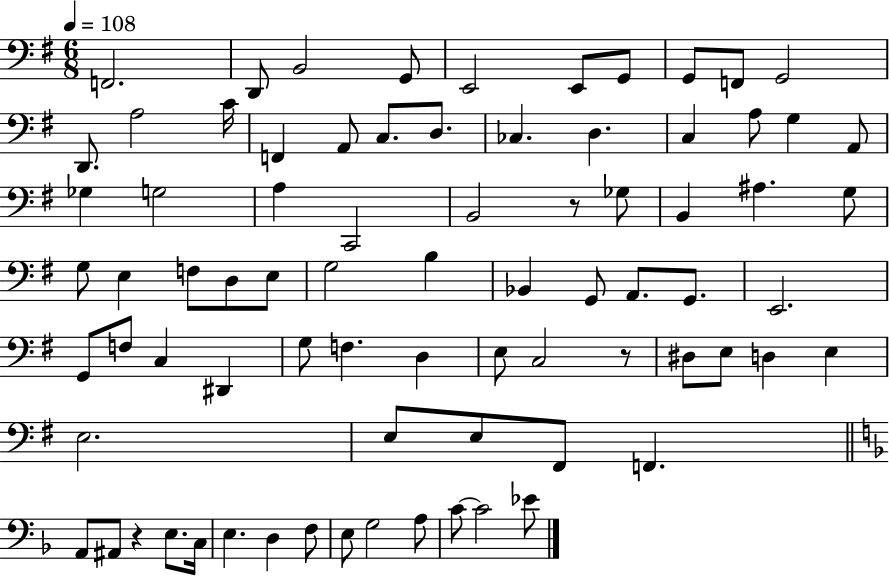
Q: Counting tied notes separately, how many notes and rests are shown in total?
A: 78